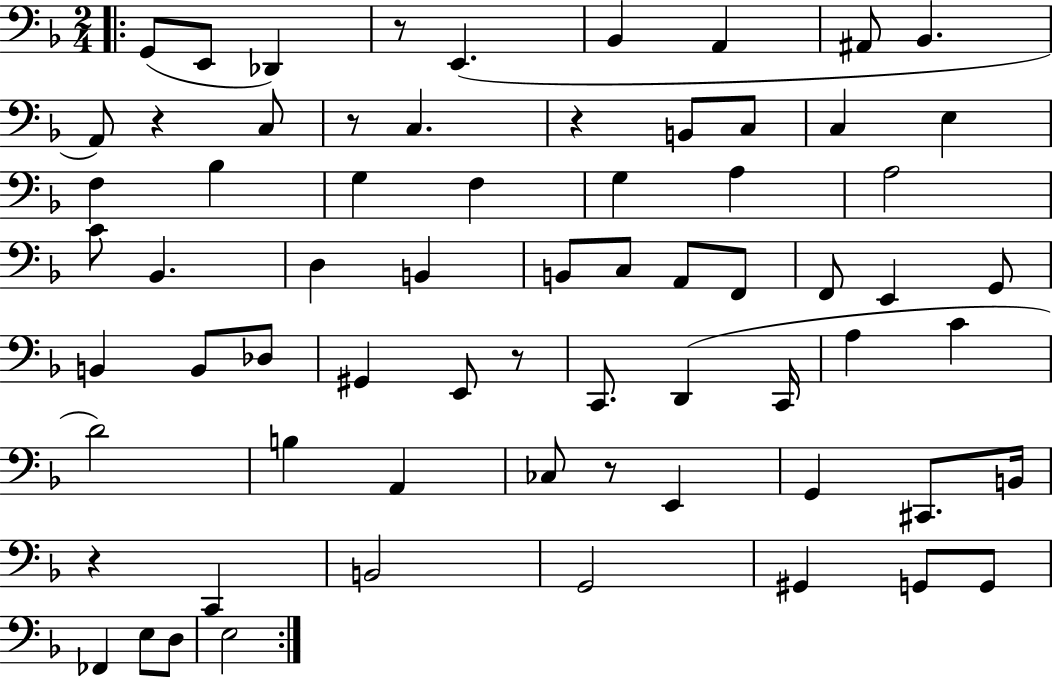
G2/e E2/e Db2/q R/e E2/q. Bb2/q A2/q A#2/e Bb2/q. A2/e R/q C3/e R/e C3/q. R/q B2/e C3/e C3/q E3/q F3/q Bb3/q G3/q F3/q G3/q A3/q A3/h C4/e Bb2/q. D3/q B2/q B2/e C3/e A2/e F2/e F2/e E2/q G2/e B2/q B2/e Db3/e G#2/q E2/e R/e C2/e. D2/q C2/s A3/q C4/q D4/h B3/q A2/q Cb3/e R/e E2/q G2/q C#2/e. B2/s R/q C2/q B2/h G2/h G#2/q G2/e G2/e Fb2/q E3/e D3/e E3/h